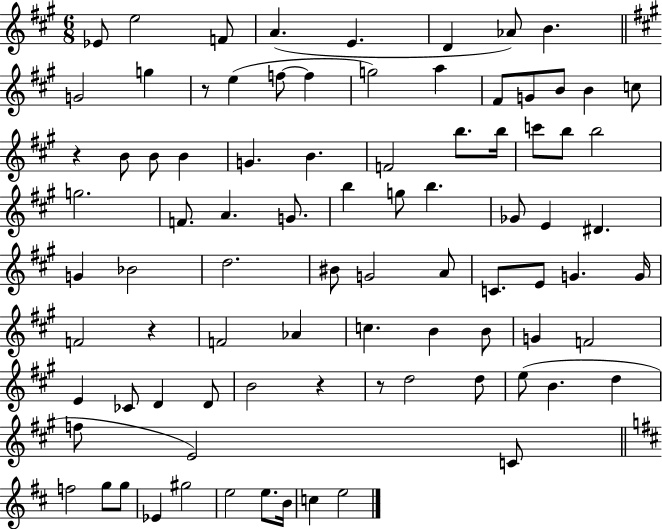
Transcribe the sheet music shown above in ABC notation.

X:1
T:
M:6/8
L:1/8
K:A
_E =e4 =F | (A3 E3 | D2 _A) B3 ||
K:A
=G4 =g2 | z (e2 =f- =f2 | =g4) a2 | F =G B B2 =c |
z2 B B B2 | =G3 B3 | =F4 b3/2 b/2 | =c' b b4 |
=g6 | =F3/2 A3 =G3/2 | b2 =g b3 | _G E2 ^D3 |
=G2 _B4 | d6 | ^B =G4 A | =C3/2 E =G3 =G/2 |
=F4 z2 | =F4 _A2 | =c3 B2 B | =G2 =F4 |
E2 _C D2 D | B4 z2 | z d4 d | (e B3 d2 |
=f E4) =C ||
K:Bm
=f4 g g | _E2 ^g4 | e4 e3/2 B/2 | =c2 e4 |]